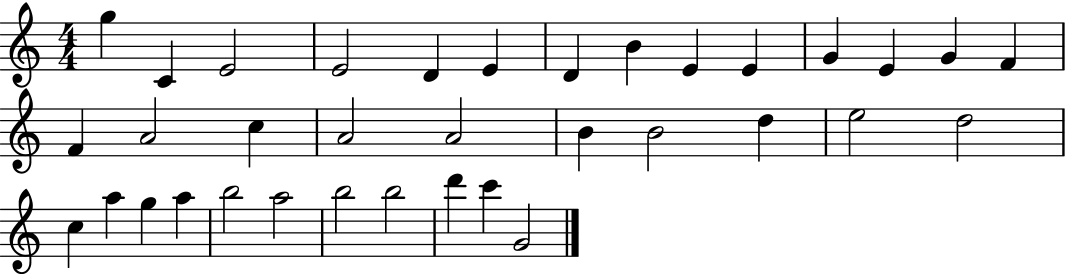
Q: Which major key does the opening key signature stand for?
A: C major